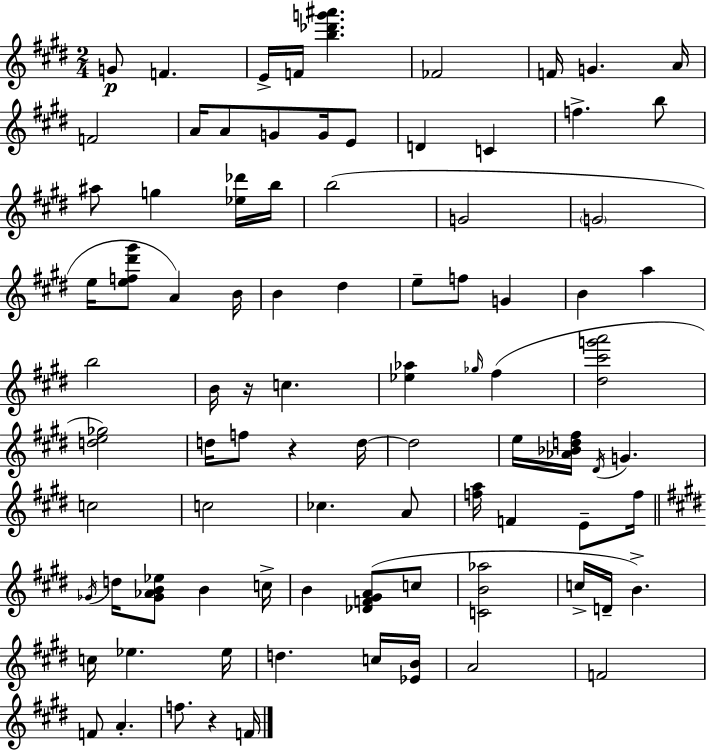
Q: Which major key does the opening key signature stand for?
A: E major